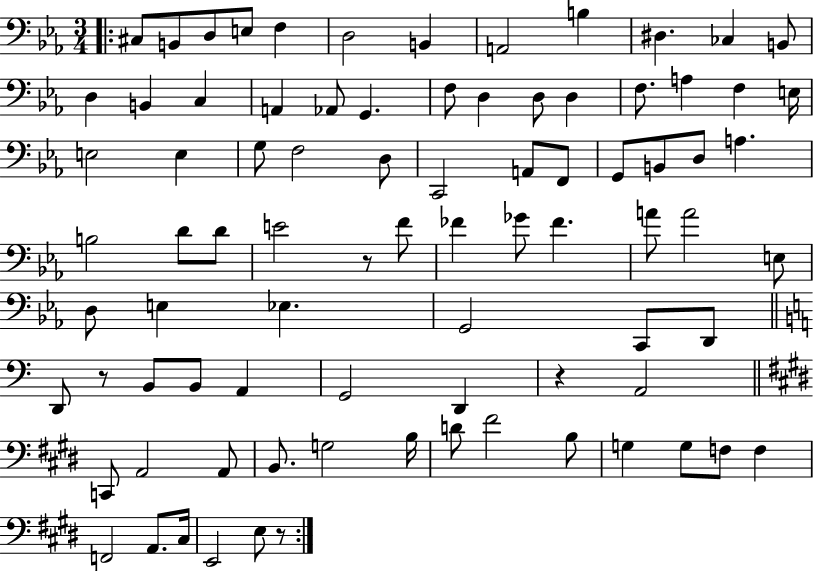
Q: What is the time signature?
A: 3/4